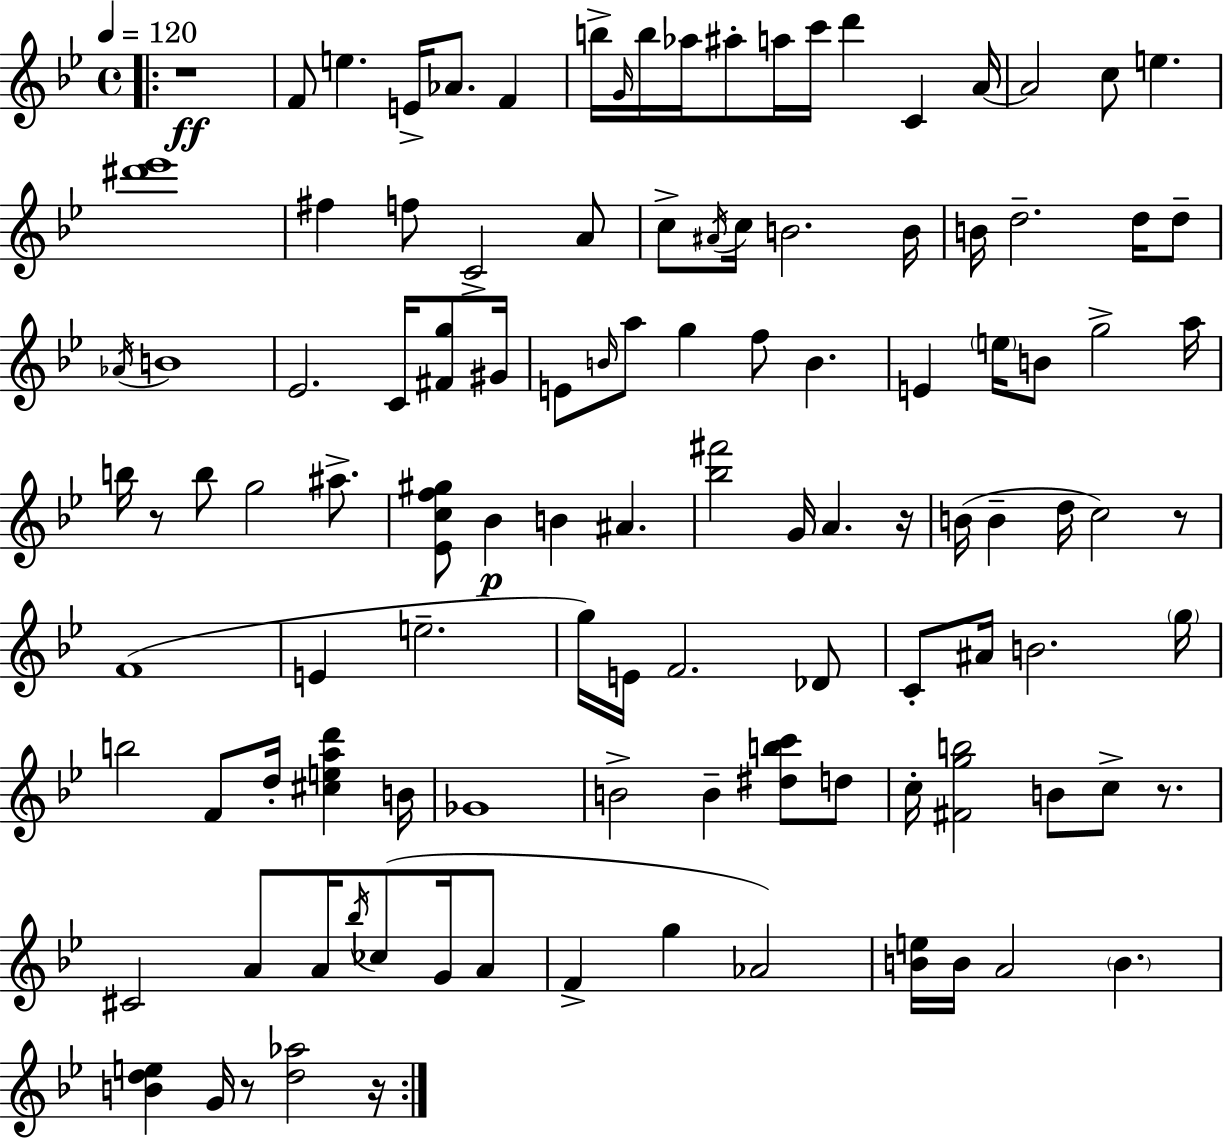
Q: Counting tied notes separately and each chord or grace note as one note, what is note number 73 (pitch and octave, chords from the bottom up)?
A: A#4